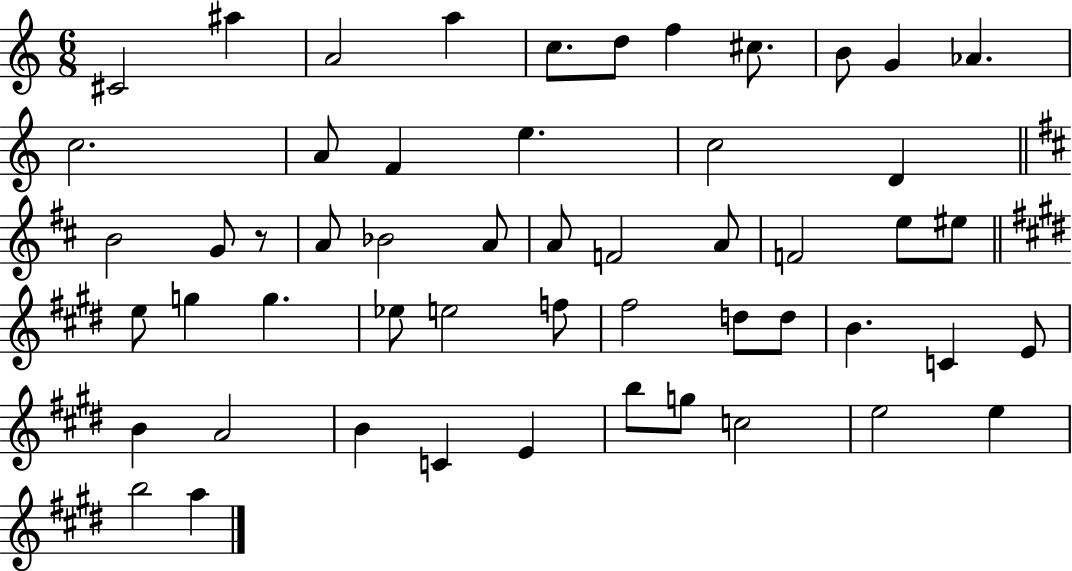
X:1
T:
M:6/8
L:1/8
K:C
^C4 ^a2 | A4 a2 | c3/2 d f2 ^c3/2 | B G2 _A3 |
c6 | A F2 e3 | c4 D2 ||
K:D
B4 G z | A _B4 A | A =F4 A | =F4 e ^e ||
K:E
e =g2 =g3 | _e =e4 =f | f4 =d =d | B3 =C2 E |
B2 A4 | B2 =C2 E2 | b =g =c4 | e4 e2 |
b4 a2 |]